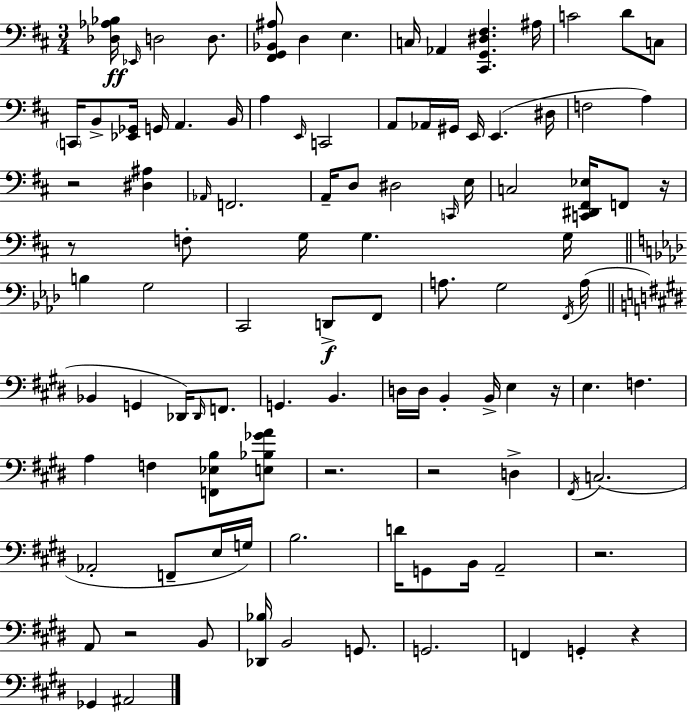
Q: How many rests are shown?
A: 9